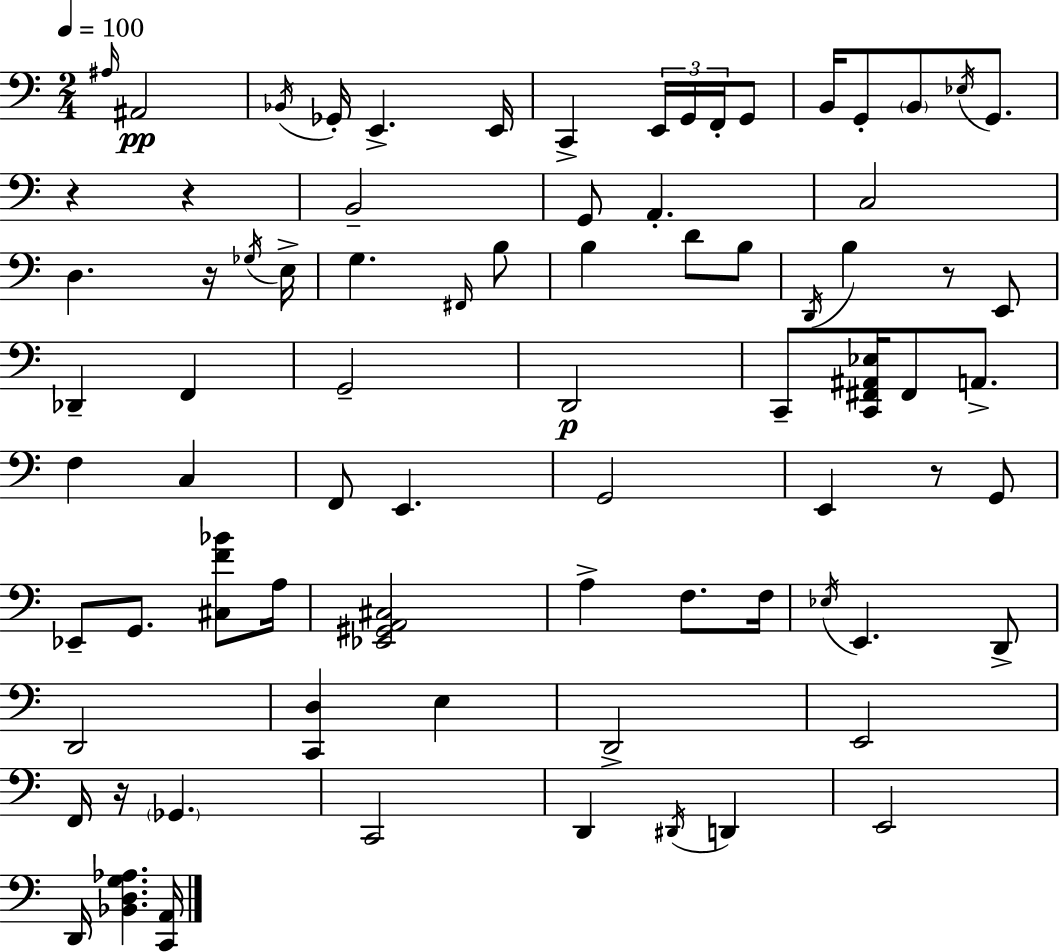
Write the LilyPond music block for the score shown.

{
  \clef bass
  \numericTimeSignature
  \time 2/4
  \key c \major
  \tempo 4 = 100
  \grace { ais16 }\pp ais,2 | \acciaccatura { bes,16 } ges,16-. e,4.-> e,16 | c,4-> \tuplet 3/2 { e,16 g,16 f,16-. } g,8 | b,16 g,8-. \parenthesize b,8 \acciaccatura { ees16 } g,8. | \break r4 r4 | b,2-- | g,8 a,4.-. | c2 | \break d4. r16 \acciaccatura { ges16 } e16-> | g4. \grace { fis,16 } b8 | b4 d'8 b8 | \acciaccatura { d,16 } b4 r8 e,8 | \break des,4-- f,4 | g,2-- | d,2\p | c,8-- <c, fis, ais, ees>16 fis,8 a,8.-> | \break f4 c4 | f,8 e,4. | g,2 | e,4 r8 g,8 | \break ees,8-- g,8. <cis f' bes'>8 a16 | <ees, gis, a, cis>2 | a4-> f8. f16 | \acciaccatura { ees16 } e,4. d,8-> | \break d,2 | <c, d>4 e4 | d,2-> | e,2 | \break f,16 r16 \parenthesize ges,4. | c,2 | d,4 \acciaccatura { dis,16 } d,4 | e,2 | \break d,16 <bes, d g aes>4. <c, a,>16 | \bar "|."
}